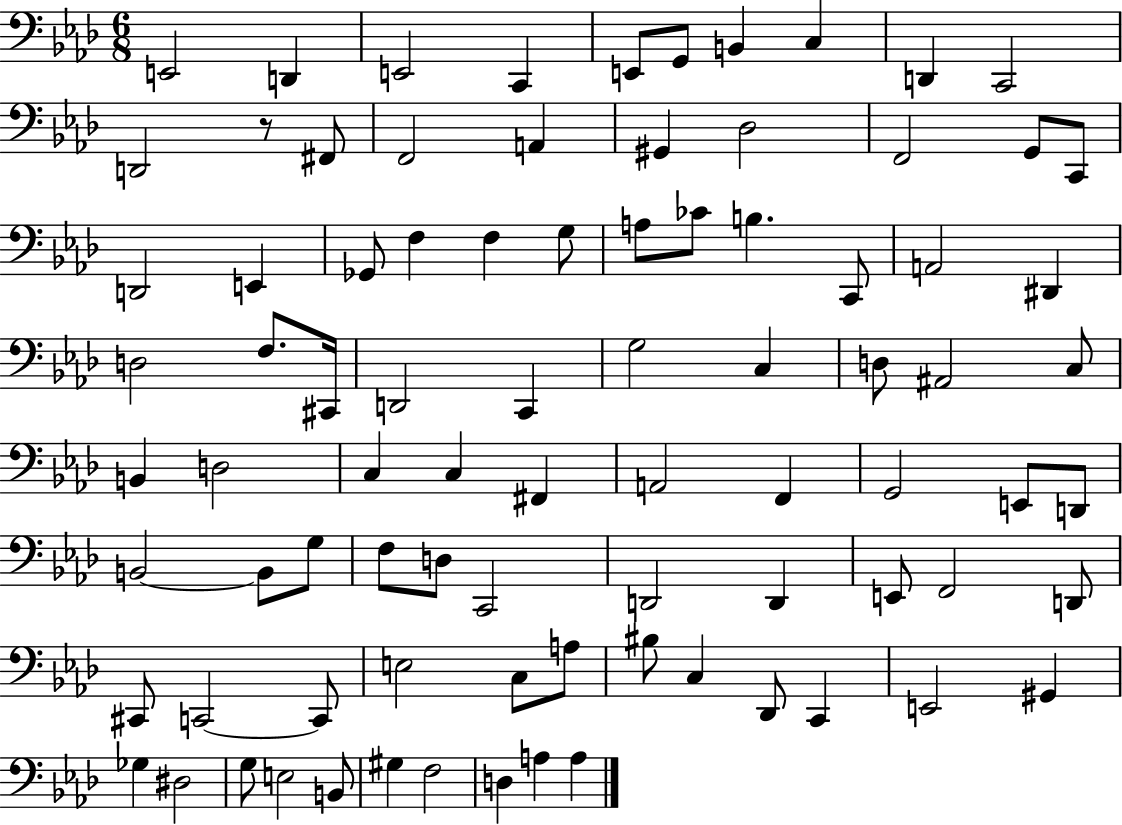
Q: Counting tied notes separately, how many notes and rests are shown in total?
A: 85